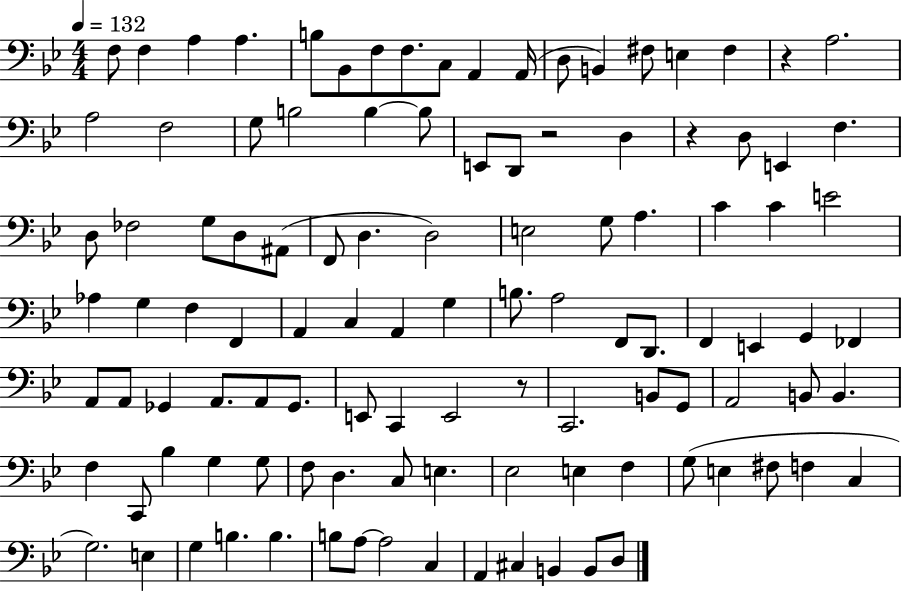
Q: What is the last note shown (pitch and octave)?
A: D3